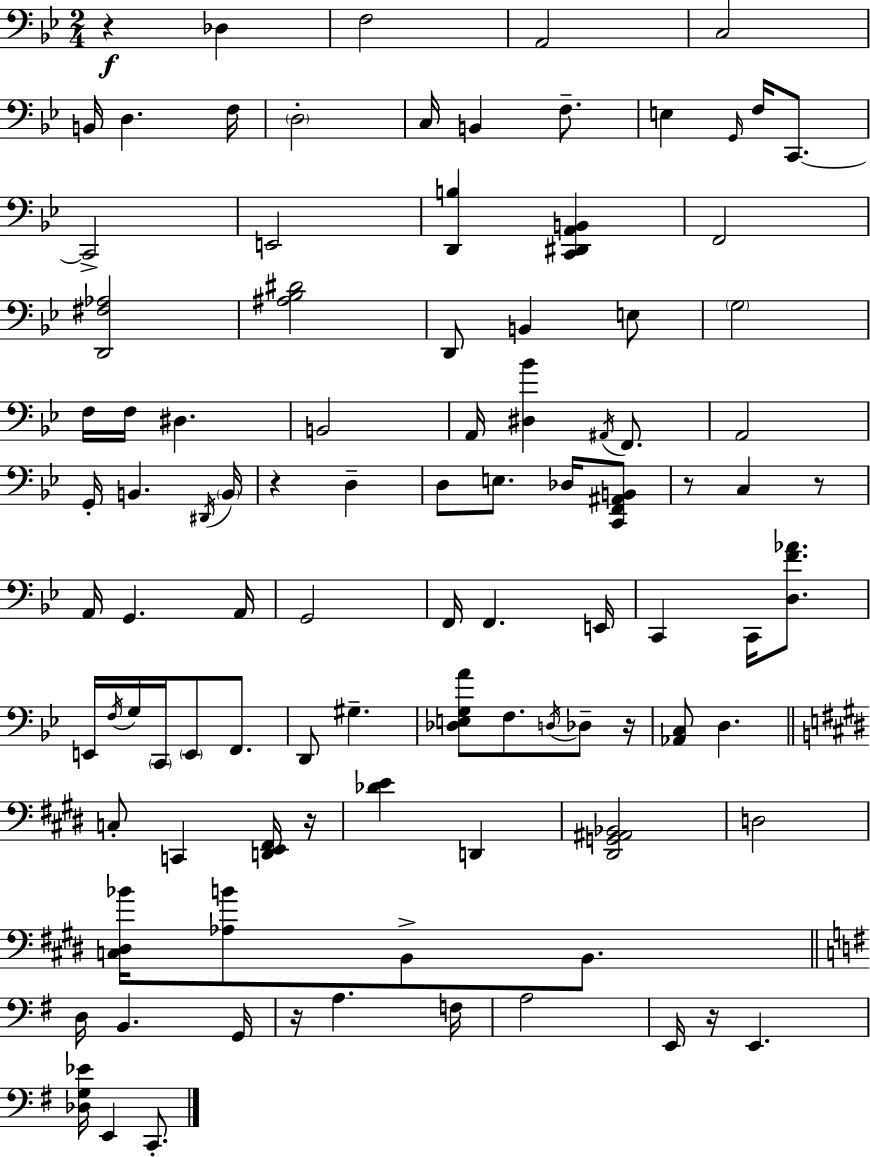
R/q Db3/q F3/h A2/h C3/h B2/s D3/q. F3/s D3/h C3/s B2/q F3/e. E3/q {G2/s} F3/s C2/e. C2/h E2/h [D2,B3]/q [C2,D#2,A2,B2]/q F2/h [D2,F#3,Ab3]/h [A#3,Bb3,D#4]/h D2/e B2/q E3/e G3/h F3/s F3/s D#3/q. B2/h A2/s [D#3,Bb4]/q {A#2/s} F2/e. A2/h G2/s B2/q. {D#2/s} B2/s R/q D3/q D3/e E3/e. Db3/s [C2,F2,A#2,B2]/e R/e C3/q R/e A2/s G2/q. A2/s G2/h F2/s F2/q. E2/s C2/q C2/s [D3,F4,Ab4]/e. E2/s {F3/s} G3/s C2/s E2/e F2/e. D2/e G#3/q. [Db3,E3,G3,A4]/e F3/e. {D3/s} Db3/e R/s [Ab2,C3]/e D3/q. C3/e C2/q [D2,E2,F#2]/s R/s [Db4,E4]/q D2/q [D#2,G2,A#2,Bb2]/h D3/h [C3,D#3,Bb4]/s [Ab3,B4]/e B2/e B2/e. D3/s B2/q. G2/s R/s A3/q. F3/s A3/h E2/s R/s E2/q. [Db3,G3,Eb4]/s E2/q C2/e.